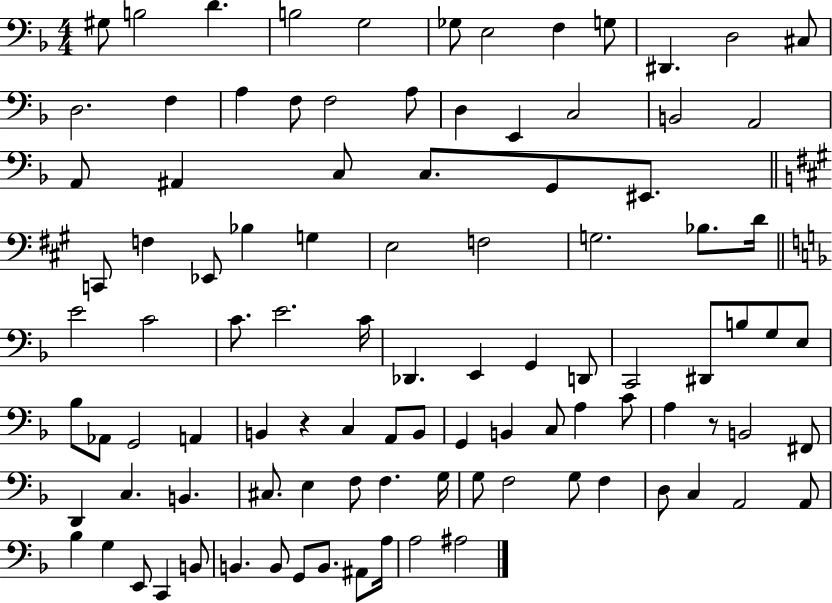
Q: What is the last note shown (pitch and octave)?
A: A#3